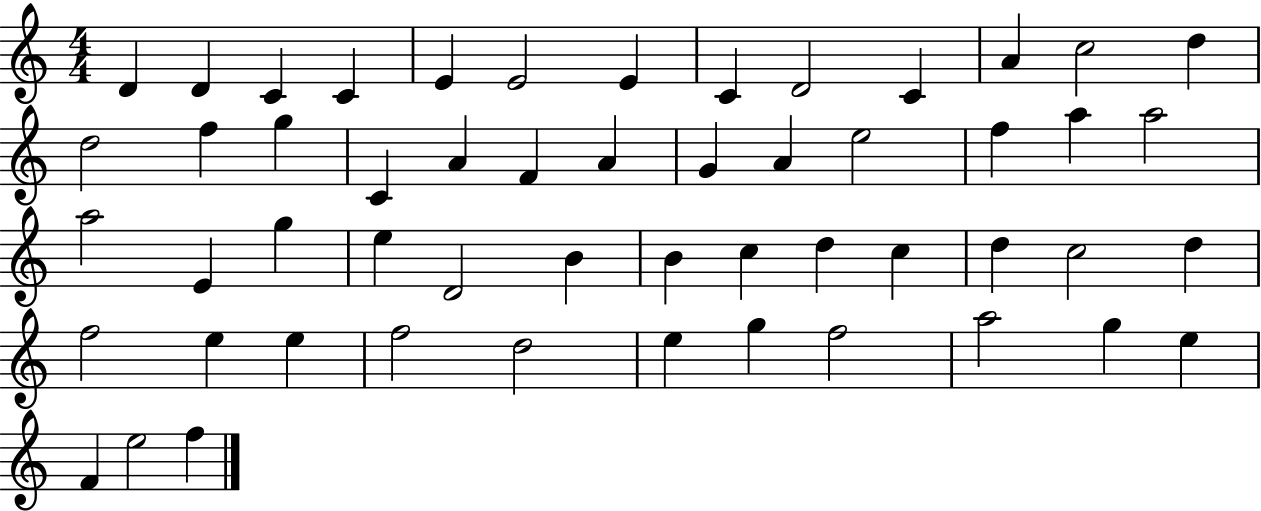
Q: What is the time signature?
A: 4/4